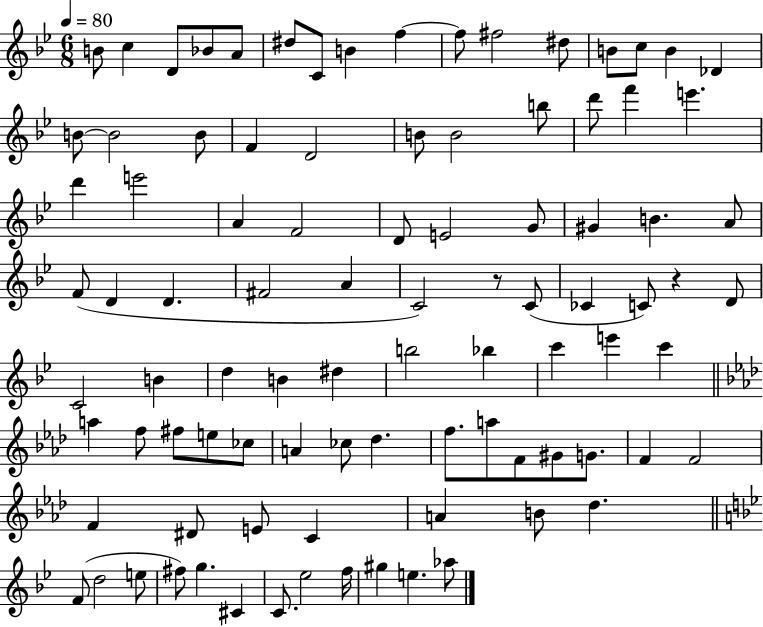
B4/e C5/q D4/e Bb4/e A4/e D#5/e C4/e B4/q F5/q F5/e F#5/h D#5/e B4/e C5/e B4/q Db4/q B4/e B4/h B4/e F4/q D4/h B4/e B4/h B5/e D6/e F6/q E6/q. D6/q E6/h A4/q F4/h D4/e E4/h G4/e G#4/q B4/q. A4/e F4/e D4/q D4/q. F#4/h A4/q C4/h R/e C4/e Cb4/q C4/e R/q D4/e C4/h B4/q D5/q B4/q D#5/q B5/h Bb5/q C6/q E6/q C6/q A5/q F5/e F#5/e E5/e Cb5/e A4/q Cb5/e Db5/q. F5/e. A5/e F4/e G#4/e G4/e. F4/q F4/h F4/q D#4/e E4/e C4/q A4/q B4/e Db5/q. F4/e D5/h E5/e F#5/e G5/q. C#4/q C4/e. Eb5/h F5/s G#5/q E5/q. Ab5/e